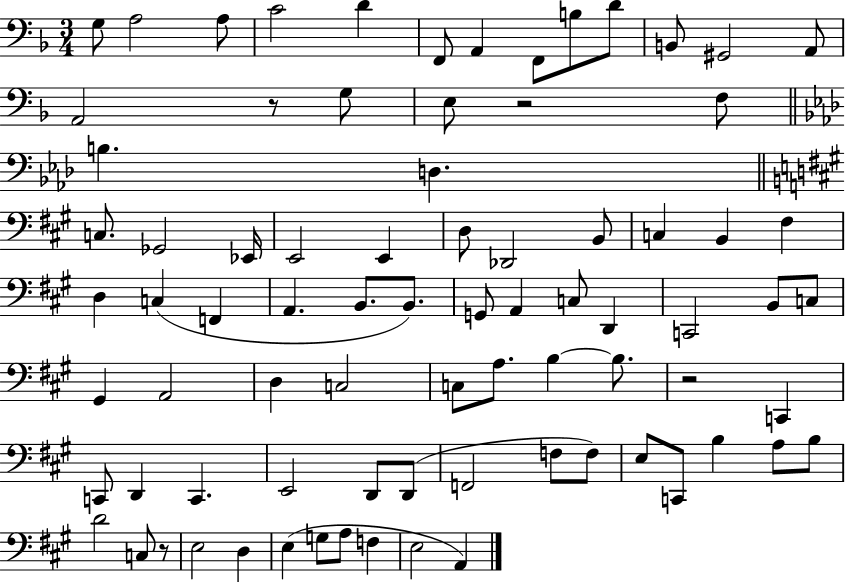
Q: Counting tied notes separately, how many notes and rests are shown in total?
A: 80